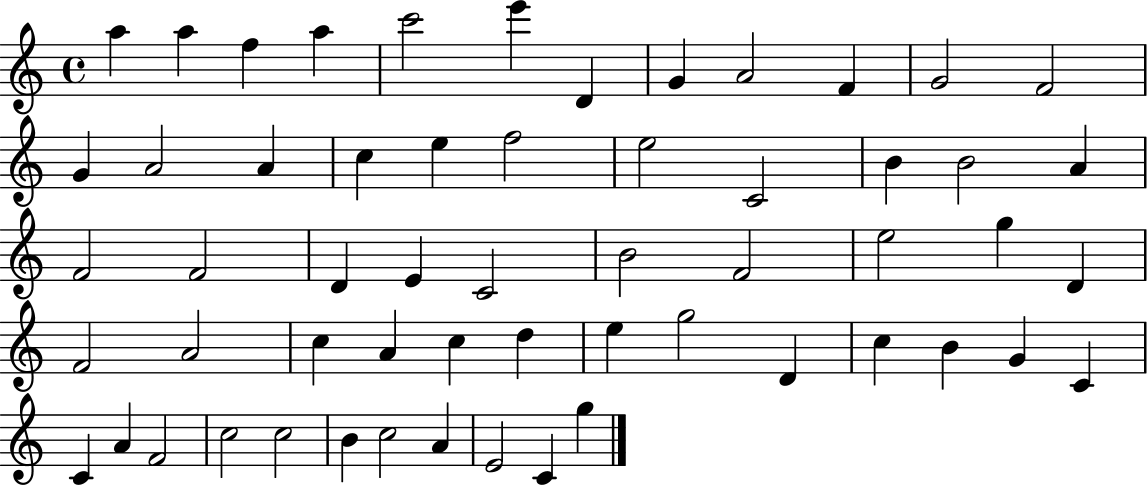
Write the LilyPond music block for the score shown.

{
  \clef treble
  \time 4/4
  \defaultTimeSignature
  \key c \major
  a''4 a''4 f''4 a''4 | c'''2 e'''4 d'4 | g'4 a'2 f'4 | g'2 f'2 | \break g'4 a'2 a'4 | c''4 e''4 f''2 | e''2 c'2 | b'4 b'2 a'4 | \break f'2 f'2 | d'4 e'4 c'2 | b'2 f'2 | e''2 g''4 d'4 | \break f'2 a'2 | c''4 a'4 c''4 d''4 | e''4 g''2 d'4 | c''4 b'4 g'4 c'4 | \break c'4 a'4 f'2 | c''2 c''2 | b'4 c''2 a'4 | e'2 c'4 g''4 | \break \bar "|."
}